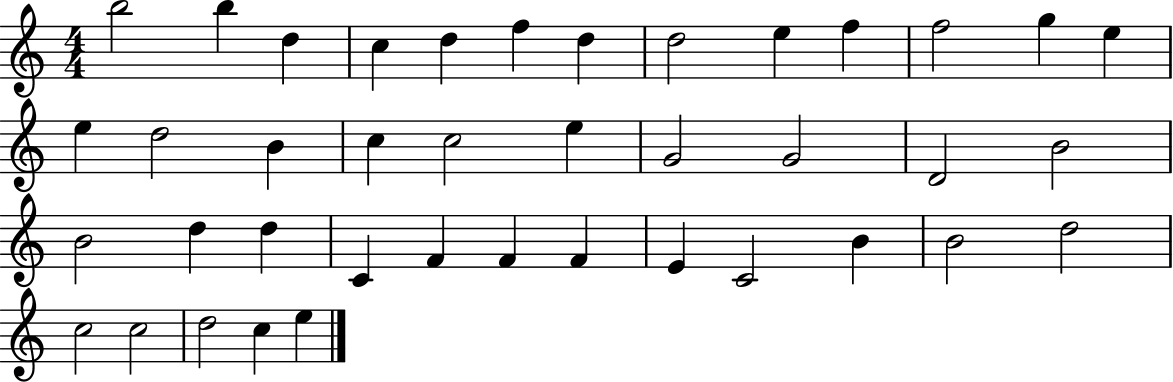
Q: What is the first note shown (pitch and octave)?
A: B5